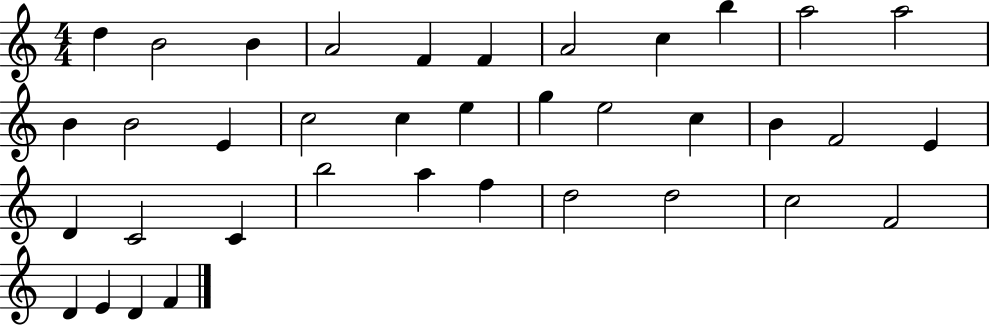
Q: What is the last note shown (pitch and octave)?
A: F4